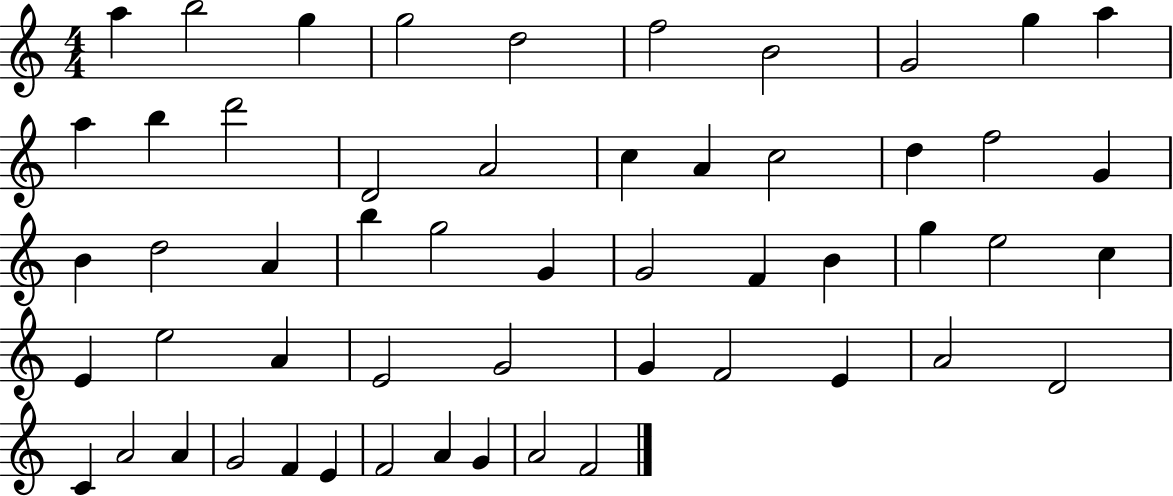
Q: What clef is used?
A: treble